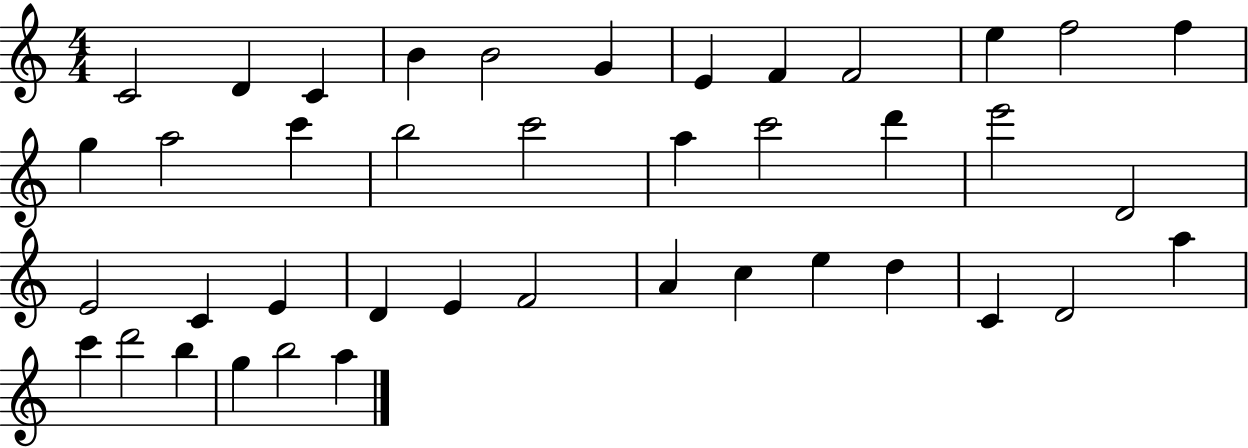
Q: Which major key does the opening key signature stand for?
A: C major